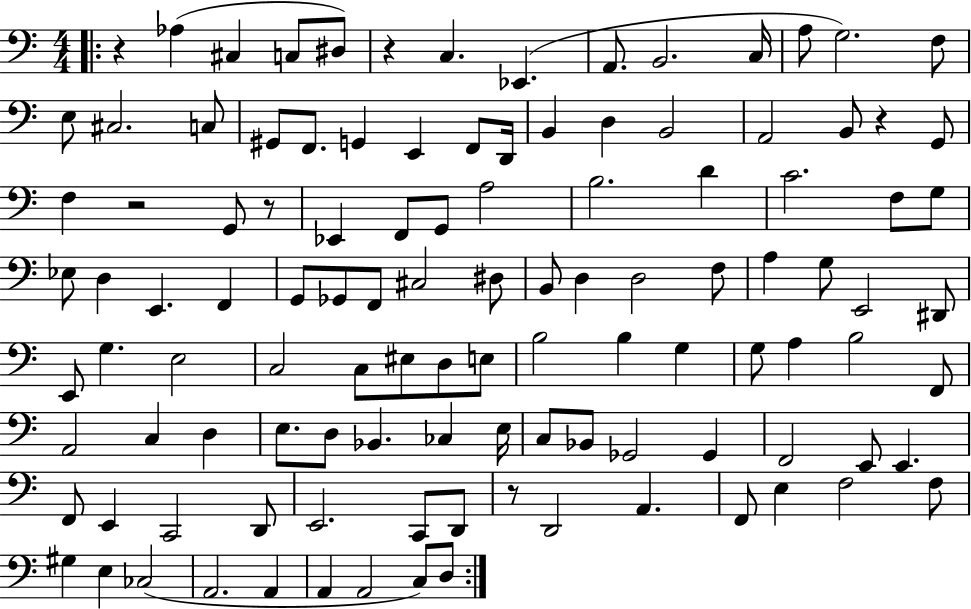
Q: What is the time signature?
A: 4/4